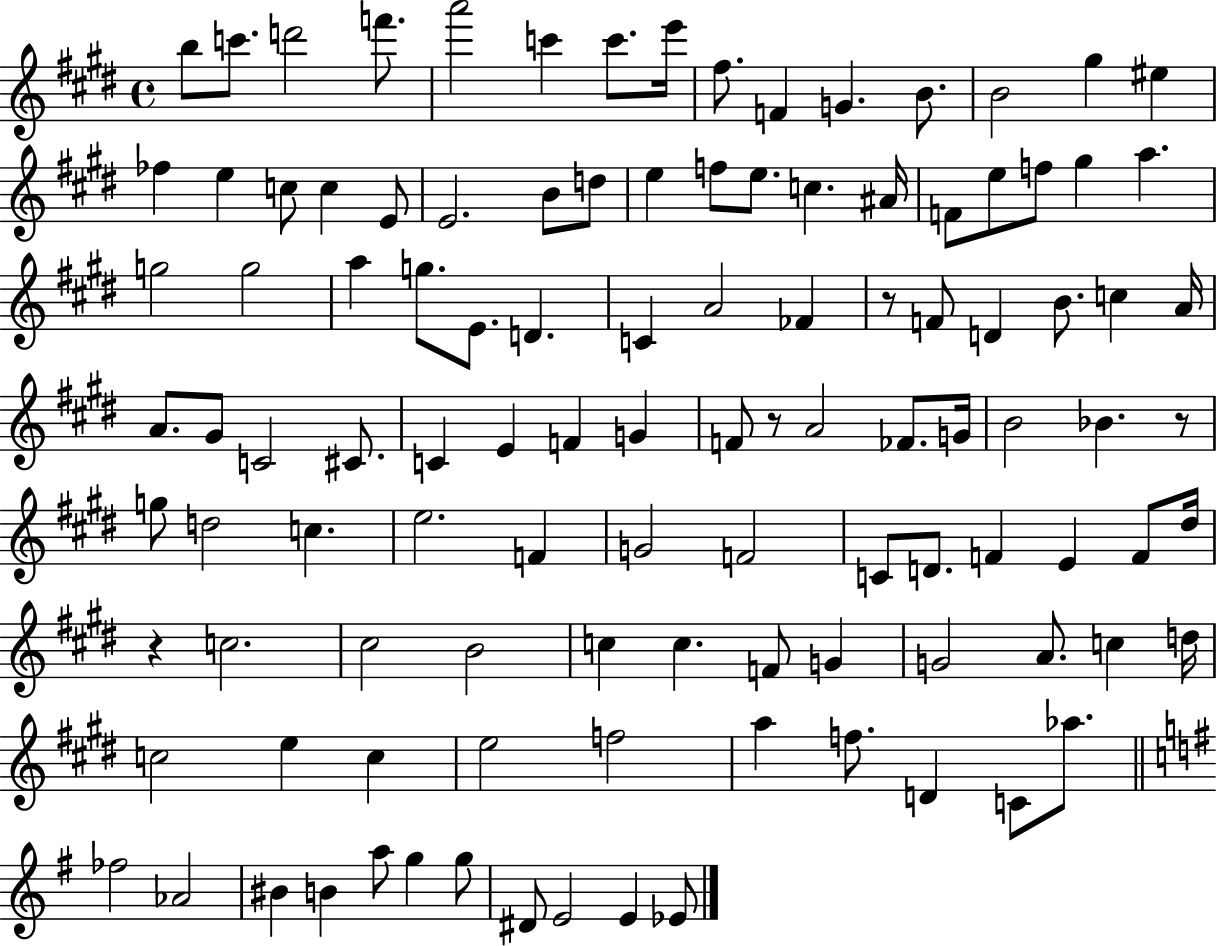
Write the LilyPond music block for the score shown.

{
  \clef treble
  \time 4/4
  \defaultTimeSignature
  \key e \major
  b''8 c'''8. d'''2 f'''8. | a'''2 c'''4 c'''8. e'''16 | fis''8. f'4 g'4. b'8. | b'2 gis''4 eis''4 | \break fes''4 e''4 c''8 c''4 e'8 | e'2. b'8 d''8 | e''4 f''8 e''8. c''4. ais'16 | f'8 e''8 f''8 gis''4 a''4. | \break g''2 g''2 | a''4 g''8. e'8. d'4. | c'4 a'2 fes'4 | r8 f'8 d'4 b'8. c''4 a'16 | \break a'8. gis'8 c'2 cis'8. | c'4 e'4 f'4 g'4 | f'8 r8 a'2 fes'8. g'16 | b'2 bes'4. r8 | \break g''8 d''2 c''4. | e''2. f'4 | g'2 f'2 | c'8 d'8. f'4 e'4 f'8 dis''16 | \break r4 c''2. | cis''2 b'2 | c''4 c''4. f'8 g'4 | g'2 a'8. c''4 d''16 | \break c''2 e''4 c''4 | e''2 f''2 | a''4 f''8. d'4 c'8 aes''8. | \bar "||" \break \key g \major fes''2 aes'2 | bis'4 b'4 a''8 g''4 g''8 | dis'8 e'2 e'4 ees'8 | \bar "|."
}